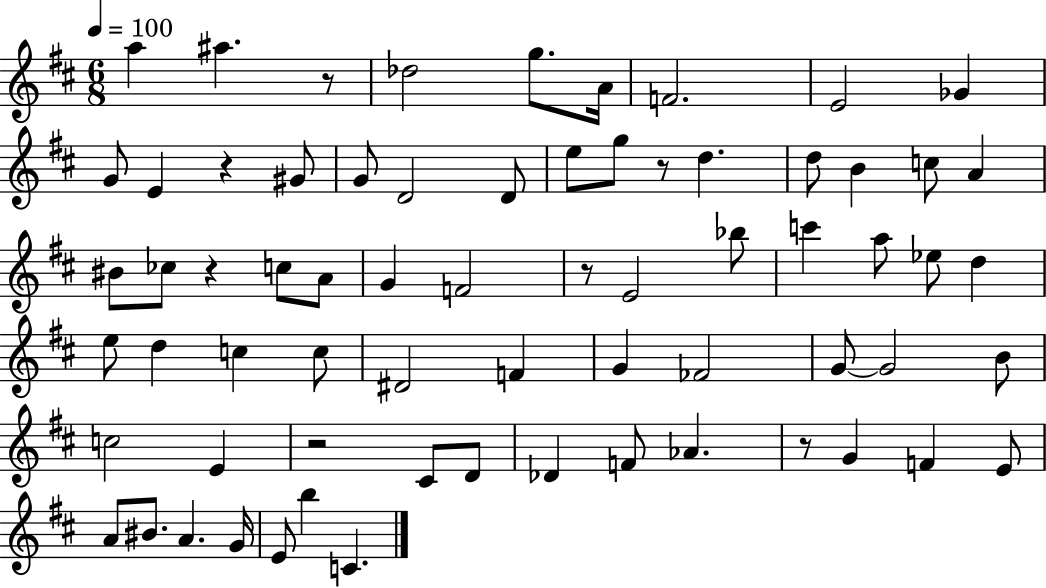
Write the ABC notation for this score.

X:1
T:
M:6/8
L:1/8
Q:1/4=100
K:D
a2 ^a3 z | _d4 g3/2 A/2 | =F6 | E4 _G2 |
G E2 z2 ^G | G D4 D | e g z d3 | d B2 =c A2 |
^B _c z2 =c A | G2 =F4 | z E4 _b | =c'2 a _e d2 |
e d2 =c2 =c | ^D4 =F2 | G2 _F4 | G- G4 B |
=c4 E2 | z4 C D | _D2 =F _A3 | z G2 =F2 E |
A ^B3/2 A3 G/2 | E b2 =C3 |]